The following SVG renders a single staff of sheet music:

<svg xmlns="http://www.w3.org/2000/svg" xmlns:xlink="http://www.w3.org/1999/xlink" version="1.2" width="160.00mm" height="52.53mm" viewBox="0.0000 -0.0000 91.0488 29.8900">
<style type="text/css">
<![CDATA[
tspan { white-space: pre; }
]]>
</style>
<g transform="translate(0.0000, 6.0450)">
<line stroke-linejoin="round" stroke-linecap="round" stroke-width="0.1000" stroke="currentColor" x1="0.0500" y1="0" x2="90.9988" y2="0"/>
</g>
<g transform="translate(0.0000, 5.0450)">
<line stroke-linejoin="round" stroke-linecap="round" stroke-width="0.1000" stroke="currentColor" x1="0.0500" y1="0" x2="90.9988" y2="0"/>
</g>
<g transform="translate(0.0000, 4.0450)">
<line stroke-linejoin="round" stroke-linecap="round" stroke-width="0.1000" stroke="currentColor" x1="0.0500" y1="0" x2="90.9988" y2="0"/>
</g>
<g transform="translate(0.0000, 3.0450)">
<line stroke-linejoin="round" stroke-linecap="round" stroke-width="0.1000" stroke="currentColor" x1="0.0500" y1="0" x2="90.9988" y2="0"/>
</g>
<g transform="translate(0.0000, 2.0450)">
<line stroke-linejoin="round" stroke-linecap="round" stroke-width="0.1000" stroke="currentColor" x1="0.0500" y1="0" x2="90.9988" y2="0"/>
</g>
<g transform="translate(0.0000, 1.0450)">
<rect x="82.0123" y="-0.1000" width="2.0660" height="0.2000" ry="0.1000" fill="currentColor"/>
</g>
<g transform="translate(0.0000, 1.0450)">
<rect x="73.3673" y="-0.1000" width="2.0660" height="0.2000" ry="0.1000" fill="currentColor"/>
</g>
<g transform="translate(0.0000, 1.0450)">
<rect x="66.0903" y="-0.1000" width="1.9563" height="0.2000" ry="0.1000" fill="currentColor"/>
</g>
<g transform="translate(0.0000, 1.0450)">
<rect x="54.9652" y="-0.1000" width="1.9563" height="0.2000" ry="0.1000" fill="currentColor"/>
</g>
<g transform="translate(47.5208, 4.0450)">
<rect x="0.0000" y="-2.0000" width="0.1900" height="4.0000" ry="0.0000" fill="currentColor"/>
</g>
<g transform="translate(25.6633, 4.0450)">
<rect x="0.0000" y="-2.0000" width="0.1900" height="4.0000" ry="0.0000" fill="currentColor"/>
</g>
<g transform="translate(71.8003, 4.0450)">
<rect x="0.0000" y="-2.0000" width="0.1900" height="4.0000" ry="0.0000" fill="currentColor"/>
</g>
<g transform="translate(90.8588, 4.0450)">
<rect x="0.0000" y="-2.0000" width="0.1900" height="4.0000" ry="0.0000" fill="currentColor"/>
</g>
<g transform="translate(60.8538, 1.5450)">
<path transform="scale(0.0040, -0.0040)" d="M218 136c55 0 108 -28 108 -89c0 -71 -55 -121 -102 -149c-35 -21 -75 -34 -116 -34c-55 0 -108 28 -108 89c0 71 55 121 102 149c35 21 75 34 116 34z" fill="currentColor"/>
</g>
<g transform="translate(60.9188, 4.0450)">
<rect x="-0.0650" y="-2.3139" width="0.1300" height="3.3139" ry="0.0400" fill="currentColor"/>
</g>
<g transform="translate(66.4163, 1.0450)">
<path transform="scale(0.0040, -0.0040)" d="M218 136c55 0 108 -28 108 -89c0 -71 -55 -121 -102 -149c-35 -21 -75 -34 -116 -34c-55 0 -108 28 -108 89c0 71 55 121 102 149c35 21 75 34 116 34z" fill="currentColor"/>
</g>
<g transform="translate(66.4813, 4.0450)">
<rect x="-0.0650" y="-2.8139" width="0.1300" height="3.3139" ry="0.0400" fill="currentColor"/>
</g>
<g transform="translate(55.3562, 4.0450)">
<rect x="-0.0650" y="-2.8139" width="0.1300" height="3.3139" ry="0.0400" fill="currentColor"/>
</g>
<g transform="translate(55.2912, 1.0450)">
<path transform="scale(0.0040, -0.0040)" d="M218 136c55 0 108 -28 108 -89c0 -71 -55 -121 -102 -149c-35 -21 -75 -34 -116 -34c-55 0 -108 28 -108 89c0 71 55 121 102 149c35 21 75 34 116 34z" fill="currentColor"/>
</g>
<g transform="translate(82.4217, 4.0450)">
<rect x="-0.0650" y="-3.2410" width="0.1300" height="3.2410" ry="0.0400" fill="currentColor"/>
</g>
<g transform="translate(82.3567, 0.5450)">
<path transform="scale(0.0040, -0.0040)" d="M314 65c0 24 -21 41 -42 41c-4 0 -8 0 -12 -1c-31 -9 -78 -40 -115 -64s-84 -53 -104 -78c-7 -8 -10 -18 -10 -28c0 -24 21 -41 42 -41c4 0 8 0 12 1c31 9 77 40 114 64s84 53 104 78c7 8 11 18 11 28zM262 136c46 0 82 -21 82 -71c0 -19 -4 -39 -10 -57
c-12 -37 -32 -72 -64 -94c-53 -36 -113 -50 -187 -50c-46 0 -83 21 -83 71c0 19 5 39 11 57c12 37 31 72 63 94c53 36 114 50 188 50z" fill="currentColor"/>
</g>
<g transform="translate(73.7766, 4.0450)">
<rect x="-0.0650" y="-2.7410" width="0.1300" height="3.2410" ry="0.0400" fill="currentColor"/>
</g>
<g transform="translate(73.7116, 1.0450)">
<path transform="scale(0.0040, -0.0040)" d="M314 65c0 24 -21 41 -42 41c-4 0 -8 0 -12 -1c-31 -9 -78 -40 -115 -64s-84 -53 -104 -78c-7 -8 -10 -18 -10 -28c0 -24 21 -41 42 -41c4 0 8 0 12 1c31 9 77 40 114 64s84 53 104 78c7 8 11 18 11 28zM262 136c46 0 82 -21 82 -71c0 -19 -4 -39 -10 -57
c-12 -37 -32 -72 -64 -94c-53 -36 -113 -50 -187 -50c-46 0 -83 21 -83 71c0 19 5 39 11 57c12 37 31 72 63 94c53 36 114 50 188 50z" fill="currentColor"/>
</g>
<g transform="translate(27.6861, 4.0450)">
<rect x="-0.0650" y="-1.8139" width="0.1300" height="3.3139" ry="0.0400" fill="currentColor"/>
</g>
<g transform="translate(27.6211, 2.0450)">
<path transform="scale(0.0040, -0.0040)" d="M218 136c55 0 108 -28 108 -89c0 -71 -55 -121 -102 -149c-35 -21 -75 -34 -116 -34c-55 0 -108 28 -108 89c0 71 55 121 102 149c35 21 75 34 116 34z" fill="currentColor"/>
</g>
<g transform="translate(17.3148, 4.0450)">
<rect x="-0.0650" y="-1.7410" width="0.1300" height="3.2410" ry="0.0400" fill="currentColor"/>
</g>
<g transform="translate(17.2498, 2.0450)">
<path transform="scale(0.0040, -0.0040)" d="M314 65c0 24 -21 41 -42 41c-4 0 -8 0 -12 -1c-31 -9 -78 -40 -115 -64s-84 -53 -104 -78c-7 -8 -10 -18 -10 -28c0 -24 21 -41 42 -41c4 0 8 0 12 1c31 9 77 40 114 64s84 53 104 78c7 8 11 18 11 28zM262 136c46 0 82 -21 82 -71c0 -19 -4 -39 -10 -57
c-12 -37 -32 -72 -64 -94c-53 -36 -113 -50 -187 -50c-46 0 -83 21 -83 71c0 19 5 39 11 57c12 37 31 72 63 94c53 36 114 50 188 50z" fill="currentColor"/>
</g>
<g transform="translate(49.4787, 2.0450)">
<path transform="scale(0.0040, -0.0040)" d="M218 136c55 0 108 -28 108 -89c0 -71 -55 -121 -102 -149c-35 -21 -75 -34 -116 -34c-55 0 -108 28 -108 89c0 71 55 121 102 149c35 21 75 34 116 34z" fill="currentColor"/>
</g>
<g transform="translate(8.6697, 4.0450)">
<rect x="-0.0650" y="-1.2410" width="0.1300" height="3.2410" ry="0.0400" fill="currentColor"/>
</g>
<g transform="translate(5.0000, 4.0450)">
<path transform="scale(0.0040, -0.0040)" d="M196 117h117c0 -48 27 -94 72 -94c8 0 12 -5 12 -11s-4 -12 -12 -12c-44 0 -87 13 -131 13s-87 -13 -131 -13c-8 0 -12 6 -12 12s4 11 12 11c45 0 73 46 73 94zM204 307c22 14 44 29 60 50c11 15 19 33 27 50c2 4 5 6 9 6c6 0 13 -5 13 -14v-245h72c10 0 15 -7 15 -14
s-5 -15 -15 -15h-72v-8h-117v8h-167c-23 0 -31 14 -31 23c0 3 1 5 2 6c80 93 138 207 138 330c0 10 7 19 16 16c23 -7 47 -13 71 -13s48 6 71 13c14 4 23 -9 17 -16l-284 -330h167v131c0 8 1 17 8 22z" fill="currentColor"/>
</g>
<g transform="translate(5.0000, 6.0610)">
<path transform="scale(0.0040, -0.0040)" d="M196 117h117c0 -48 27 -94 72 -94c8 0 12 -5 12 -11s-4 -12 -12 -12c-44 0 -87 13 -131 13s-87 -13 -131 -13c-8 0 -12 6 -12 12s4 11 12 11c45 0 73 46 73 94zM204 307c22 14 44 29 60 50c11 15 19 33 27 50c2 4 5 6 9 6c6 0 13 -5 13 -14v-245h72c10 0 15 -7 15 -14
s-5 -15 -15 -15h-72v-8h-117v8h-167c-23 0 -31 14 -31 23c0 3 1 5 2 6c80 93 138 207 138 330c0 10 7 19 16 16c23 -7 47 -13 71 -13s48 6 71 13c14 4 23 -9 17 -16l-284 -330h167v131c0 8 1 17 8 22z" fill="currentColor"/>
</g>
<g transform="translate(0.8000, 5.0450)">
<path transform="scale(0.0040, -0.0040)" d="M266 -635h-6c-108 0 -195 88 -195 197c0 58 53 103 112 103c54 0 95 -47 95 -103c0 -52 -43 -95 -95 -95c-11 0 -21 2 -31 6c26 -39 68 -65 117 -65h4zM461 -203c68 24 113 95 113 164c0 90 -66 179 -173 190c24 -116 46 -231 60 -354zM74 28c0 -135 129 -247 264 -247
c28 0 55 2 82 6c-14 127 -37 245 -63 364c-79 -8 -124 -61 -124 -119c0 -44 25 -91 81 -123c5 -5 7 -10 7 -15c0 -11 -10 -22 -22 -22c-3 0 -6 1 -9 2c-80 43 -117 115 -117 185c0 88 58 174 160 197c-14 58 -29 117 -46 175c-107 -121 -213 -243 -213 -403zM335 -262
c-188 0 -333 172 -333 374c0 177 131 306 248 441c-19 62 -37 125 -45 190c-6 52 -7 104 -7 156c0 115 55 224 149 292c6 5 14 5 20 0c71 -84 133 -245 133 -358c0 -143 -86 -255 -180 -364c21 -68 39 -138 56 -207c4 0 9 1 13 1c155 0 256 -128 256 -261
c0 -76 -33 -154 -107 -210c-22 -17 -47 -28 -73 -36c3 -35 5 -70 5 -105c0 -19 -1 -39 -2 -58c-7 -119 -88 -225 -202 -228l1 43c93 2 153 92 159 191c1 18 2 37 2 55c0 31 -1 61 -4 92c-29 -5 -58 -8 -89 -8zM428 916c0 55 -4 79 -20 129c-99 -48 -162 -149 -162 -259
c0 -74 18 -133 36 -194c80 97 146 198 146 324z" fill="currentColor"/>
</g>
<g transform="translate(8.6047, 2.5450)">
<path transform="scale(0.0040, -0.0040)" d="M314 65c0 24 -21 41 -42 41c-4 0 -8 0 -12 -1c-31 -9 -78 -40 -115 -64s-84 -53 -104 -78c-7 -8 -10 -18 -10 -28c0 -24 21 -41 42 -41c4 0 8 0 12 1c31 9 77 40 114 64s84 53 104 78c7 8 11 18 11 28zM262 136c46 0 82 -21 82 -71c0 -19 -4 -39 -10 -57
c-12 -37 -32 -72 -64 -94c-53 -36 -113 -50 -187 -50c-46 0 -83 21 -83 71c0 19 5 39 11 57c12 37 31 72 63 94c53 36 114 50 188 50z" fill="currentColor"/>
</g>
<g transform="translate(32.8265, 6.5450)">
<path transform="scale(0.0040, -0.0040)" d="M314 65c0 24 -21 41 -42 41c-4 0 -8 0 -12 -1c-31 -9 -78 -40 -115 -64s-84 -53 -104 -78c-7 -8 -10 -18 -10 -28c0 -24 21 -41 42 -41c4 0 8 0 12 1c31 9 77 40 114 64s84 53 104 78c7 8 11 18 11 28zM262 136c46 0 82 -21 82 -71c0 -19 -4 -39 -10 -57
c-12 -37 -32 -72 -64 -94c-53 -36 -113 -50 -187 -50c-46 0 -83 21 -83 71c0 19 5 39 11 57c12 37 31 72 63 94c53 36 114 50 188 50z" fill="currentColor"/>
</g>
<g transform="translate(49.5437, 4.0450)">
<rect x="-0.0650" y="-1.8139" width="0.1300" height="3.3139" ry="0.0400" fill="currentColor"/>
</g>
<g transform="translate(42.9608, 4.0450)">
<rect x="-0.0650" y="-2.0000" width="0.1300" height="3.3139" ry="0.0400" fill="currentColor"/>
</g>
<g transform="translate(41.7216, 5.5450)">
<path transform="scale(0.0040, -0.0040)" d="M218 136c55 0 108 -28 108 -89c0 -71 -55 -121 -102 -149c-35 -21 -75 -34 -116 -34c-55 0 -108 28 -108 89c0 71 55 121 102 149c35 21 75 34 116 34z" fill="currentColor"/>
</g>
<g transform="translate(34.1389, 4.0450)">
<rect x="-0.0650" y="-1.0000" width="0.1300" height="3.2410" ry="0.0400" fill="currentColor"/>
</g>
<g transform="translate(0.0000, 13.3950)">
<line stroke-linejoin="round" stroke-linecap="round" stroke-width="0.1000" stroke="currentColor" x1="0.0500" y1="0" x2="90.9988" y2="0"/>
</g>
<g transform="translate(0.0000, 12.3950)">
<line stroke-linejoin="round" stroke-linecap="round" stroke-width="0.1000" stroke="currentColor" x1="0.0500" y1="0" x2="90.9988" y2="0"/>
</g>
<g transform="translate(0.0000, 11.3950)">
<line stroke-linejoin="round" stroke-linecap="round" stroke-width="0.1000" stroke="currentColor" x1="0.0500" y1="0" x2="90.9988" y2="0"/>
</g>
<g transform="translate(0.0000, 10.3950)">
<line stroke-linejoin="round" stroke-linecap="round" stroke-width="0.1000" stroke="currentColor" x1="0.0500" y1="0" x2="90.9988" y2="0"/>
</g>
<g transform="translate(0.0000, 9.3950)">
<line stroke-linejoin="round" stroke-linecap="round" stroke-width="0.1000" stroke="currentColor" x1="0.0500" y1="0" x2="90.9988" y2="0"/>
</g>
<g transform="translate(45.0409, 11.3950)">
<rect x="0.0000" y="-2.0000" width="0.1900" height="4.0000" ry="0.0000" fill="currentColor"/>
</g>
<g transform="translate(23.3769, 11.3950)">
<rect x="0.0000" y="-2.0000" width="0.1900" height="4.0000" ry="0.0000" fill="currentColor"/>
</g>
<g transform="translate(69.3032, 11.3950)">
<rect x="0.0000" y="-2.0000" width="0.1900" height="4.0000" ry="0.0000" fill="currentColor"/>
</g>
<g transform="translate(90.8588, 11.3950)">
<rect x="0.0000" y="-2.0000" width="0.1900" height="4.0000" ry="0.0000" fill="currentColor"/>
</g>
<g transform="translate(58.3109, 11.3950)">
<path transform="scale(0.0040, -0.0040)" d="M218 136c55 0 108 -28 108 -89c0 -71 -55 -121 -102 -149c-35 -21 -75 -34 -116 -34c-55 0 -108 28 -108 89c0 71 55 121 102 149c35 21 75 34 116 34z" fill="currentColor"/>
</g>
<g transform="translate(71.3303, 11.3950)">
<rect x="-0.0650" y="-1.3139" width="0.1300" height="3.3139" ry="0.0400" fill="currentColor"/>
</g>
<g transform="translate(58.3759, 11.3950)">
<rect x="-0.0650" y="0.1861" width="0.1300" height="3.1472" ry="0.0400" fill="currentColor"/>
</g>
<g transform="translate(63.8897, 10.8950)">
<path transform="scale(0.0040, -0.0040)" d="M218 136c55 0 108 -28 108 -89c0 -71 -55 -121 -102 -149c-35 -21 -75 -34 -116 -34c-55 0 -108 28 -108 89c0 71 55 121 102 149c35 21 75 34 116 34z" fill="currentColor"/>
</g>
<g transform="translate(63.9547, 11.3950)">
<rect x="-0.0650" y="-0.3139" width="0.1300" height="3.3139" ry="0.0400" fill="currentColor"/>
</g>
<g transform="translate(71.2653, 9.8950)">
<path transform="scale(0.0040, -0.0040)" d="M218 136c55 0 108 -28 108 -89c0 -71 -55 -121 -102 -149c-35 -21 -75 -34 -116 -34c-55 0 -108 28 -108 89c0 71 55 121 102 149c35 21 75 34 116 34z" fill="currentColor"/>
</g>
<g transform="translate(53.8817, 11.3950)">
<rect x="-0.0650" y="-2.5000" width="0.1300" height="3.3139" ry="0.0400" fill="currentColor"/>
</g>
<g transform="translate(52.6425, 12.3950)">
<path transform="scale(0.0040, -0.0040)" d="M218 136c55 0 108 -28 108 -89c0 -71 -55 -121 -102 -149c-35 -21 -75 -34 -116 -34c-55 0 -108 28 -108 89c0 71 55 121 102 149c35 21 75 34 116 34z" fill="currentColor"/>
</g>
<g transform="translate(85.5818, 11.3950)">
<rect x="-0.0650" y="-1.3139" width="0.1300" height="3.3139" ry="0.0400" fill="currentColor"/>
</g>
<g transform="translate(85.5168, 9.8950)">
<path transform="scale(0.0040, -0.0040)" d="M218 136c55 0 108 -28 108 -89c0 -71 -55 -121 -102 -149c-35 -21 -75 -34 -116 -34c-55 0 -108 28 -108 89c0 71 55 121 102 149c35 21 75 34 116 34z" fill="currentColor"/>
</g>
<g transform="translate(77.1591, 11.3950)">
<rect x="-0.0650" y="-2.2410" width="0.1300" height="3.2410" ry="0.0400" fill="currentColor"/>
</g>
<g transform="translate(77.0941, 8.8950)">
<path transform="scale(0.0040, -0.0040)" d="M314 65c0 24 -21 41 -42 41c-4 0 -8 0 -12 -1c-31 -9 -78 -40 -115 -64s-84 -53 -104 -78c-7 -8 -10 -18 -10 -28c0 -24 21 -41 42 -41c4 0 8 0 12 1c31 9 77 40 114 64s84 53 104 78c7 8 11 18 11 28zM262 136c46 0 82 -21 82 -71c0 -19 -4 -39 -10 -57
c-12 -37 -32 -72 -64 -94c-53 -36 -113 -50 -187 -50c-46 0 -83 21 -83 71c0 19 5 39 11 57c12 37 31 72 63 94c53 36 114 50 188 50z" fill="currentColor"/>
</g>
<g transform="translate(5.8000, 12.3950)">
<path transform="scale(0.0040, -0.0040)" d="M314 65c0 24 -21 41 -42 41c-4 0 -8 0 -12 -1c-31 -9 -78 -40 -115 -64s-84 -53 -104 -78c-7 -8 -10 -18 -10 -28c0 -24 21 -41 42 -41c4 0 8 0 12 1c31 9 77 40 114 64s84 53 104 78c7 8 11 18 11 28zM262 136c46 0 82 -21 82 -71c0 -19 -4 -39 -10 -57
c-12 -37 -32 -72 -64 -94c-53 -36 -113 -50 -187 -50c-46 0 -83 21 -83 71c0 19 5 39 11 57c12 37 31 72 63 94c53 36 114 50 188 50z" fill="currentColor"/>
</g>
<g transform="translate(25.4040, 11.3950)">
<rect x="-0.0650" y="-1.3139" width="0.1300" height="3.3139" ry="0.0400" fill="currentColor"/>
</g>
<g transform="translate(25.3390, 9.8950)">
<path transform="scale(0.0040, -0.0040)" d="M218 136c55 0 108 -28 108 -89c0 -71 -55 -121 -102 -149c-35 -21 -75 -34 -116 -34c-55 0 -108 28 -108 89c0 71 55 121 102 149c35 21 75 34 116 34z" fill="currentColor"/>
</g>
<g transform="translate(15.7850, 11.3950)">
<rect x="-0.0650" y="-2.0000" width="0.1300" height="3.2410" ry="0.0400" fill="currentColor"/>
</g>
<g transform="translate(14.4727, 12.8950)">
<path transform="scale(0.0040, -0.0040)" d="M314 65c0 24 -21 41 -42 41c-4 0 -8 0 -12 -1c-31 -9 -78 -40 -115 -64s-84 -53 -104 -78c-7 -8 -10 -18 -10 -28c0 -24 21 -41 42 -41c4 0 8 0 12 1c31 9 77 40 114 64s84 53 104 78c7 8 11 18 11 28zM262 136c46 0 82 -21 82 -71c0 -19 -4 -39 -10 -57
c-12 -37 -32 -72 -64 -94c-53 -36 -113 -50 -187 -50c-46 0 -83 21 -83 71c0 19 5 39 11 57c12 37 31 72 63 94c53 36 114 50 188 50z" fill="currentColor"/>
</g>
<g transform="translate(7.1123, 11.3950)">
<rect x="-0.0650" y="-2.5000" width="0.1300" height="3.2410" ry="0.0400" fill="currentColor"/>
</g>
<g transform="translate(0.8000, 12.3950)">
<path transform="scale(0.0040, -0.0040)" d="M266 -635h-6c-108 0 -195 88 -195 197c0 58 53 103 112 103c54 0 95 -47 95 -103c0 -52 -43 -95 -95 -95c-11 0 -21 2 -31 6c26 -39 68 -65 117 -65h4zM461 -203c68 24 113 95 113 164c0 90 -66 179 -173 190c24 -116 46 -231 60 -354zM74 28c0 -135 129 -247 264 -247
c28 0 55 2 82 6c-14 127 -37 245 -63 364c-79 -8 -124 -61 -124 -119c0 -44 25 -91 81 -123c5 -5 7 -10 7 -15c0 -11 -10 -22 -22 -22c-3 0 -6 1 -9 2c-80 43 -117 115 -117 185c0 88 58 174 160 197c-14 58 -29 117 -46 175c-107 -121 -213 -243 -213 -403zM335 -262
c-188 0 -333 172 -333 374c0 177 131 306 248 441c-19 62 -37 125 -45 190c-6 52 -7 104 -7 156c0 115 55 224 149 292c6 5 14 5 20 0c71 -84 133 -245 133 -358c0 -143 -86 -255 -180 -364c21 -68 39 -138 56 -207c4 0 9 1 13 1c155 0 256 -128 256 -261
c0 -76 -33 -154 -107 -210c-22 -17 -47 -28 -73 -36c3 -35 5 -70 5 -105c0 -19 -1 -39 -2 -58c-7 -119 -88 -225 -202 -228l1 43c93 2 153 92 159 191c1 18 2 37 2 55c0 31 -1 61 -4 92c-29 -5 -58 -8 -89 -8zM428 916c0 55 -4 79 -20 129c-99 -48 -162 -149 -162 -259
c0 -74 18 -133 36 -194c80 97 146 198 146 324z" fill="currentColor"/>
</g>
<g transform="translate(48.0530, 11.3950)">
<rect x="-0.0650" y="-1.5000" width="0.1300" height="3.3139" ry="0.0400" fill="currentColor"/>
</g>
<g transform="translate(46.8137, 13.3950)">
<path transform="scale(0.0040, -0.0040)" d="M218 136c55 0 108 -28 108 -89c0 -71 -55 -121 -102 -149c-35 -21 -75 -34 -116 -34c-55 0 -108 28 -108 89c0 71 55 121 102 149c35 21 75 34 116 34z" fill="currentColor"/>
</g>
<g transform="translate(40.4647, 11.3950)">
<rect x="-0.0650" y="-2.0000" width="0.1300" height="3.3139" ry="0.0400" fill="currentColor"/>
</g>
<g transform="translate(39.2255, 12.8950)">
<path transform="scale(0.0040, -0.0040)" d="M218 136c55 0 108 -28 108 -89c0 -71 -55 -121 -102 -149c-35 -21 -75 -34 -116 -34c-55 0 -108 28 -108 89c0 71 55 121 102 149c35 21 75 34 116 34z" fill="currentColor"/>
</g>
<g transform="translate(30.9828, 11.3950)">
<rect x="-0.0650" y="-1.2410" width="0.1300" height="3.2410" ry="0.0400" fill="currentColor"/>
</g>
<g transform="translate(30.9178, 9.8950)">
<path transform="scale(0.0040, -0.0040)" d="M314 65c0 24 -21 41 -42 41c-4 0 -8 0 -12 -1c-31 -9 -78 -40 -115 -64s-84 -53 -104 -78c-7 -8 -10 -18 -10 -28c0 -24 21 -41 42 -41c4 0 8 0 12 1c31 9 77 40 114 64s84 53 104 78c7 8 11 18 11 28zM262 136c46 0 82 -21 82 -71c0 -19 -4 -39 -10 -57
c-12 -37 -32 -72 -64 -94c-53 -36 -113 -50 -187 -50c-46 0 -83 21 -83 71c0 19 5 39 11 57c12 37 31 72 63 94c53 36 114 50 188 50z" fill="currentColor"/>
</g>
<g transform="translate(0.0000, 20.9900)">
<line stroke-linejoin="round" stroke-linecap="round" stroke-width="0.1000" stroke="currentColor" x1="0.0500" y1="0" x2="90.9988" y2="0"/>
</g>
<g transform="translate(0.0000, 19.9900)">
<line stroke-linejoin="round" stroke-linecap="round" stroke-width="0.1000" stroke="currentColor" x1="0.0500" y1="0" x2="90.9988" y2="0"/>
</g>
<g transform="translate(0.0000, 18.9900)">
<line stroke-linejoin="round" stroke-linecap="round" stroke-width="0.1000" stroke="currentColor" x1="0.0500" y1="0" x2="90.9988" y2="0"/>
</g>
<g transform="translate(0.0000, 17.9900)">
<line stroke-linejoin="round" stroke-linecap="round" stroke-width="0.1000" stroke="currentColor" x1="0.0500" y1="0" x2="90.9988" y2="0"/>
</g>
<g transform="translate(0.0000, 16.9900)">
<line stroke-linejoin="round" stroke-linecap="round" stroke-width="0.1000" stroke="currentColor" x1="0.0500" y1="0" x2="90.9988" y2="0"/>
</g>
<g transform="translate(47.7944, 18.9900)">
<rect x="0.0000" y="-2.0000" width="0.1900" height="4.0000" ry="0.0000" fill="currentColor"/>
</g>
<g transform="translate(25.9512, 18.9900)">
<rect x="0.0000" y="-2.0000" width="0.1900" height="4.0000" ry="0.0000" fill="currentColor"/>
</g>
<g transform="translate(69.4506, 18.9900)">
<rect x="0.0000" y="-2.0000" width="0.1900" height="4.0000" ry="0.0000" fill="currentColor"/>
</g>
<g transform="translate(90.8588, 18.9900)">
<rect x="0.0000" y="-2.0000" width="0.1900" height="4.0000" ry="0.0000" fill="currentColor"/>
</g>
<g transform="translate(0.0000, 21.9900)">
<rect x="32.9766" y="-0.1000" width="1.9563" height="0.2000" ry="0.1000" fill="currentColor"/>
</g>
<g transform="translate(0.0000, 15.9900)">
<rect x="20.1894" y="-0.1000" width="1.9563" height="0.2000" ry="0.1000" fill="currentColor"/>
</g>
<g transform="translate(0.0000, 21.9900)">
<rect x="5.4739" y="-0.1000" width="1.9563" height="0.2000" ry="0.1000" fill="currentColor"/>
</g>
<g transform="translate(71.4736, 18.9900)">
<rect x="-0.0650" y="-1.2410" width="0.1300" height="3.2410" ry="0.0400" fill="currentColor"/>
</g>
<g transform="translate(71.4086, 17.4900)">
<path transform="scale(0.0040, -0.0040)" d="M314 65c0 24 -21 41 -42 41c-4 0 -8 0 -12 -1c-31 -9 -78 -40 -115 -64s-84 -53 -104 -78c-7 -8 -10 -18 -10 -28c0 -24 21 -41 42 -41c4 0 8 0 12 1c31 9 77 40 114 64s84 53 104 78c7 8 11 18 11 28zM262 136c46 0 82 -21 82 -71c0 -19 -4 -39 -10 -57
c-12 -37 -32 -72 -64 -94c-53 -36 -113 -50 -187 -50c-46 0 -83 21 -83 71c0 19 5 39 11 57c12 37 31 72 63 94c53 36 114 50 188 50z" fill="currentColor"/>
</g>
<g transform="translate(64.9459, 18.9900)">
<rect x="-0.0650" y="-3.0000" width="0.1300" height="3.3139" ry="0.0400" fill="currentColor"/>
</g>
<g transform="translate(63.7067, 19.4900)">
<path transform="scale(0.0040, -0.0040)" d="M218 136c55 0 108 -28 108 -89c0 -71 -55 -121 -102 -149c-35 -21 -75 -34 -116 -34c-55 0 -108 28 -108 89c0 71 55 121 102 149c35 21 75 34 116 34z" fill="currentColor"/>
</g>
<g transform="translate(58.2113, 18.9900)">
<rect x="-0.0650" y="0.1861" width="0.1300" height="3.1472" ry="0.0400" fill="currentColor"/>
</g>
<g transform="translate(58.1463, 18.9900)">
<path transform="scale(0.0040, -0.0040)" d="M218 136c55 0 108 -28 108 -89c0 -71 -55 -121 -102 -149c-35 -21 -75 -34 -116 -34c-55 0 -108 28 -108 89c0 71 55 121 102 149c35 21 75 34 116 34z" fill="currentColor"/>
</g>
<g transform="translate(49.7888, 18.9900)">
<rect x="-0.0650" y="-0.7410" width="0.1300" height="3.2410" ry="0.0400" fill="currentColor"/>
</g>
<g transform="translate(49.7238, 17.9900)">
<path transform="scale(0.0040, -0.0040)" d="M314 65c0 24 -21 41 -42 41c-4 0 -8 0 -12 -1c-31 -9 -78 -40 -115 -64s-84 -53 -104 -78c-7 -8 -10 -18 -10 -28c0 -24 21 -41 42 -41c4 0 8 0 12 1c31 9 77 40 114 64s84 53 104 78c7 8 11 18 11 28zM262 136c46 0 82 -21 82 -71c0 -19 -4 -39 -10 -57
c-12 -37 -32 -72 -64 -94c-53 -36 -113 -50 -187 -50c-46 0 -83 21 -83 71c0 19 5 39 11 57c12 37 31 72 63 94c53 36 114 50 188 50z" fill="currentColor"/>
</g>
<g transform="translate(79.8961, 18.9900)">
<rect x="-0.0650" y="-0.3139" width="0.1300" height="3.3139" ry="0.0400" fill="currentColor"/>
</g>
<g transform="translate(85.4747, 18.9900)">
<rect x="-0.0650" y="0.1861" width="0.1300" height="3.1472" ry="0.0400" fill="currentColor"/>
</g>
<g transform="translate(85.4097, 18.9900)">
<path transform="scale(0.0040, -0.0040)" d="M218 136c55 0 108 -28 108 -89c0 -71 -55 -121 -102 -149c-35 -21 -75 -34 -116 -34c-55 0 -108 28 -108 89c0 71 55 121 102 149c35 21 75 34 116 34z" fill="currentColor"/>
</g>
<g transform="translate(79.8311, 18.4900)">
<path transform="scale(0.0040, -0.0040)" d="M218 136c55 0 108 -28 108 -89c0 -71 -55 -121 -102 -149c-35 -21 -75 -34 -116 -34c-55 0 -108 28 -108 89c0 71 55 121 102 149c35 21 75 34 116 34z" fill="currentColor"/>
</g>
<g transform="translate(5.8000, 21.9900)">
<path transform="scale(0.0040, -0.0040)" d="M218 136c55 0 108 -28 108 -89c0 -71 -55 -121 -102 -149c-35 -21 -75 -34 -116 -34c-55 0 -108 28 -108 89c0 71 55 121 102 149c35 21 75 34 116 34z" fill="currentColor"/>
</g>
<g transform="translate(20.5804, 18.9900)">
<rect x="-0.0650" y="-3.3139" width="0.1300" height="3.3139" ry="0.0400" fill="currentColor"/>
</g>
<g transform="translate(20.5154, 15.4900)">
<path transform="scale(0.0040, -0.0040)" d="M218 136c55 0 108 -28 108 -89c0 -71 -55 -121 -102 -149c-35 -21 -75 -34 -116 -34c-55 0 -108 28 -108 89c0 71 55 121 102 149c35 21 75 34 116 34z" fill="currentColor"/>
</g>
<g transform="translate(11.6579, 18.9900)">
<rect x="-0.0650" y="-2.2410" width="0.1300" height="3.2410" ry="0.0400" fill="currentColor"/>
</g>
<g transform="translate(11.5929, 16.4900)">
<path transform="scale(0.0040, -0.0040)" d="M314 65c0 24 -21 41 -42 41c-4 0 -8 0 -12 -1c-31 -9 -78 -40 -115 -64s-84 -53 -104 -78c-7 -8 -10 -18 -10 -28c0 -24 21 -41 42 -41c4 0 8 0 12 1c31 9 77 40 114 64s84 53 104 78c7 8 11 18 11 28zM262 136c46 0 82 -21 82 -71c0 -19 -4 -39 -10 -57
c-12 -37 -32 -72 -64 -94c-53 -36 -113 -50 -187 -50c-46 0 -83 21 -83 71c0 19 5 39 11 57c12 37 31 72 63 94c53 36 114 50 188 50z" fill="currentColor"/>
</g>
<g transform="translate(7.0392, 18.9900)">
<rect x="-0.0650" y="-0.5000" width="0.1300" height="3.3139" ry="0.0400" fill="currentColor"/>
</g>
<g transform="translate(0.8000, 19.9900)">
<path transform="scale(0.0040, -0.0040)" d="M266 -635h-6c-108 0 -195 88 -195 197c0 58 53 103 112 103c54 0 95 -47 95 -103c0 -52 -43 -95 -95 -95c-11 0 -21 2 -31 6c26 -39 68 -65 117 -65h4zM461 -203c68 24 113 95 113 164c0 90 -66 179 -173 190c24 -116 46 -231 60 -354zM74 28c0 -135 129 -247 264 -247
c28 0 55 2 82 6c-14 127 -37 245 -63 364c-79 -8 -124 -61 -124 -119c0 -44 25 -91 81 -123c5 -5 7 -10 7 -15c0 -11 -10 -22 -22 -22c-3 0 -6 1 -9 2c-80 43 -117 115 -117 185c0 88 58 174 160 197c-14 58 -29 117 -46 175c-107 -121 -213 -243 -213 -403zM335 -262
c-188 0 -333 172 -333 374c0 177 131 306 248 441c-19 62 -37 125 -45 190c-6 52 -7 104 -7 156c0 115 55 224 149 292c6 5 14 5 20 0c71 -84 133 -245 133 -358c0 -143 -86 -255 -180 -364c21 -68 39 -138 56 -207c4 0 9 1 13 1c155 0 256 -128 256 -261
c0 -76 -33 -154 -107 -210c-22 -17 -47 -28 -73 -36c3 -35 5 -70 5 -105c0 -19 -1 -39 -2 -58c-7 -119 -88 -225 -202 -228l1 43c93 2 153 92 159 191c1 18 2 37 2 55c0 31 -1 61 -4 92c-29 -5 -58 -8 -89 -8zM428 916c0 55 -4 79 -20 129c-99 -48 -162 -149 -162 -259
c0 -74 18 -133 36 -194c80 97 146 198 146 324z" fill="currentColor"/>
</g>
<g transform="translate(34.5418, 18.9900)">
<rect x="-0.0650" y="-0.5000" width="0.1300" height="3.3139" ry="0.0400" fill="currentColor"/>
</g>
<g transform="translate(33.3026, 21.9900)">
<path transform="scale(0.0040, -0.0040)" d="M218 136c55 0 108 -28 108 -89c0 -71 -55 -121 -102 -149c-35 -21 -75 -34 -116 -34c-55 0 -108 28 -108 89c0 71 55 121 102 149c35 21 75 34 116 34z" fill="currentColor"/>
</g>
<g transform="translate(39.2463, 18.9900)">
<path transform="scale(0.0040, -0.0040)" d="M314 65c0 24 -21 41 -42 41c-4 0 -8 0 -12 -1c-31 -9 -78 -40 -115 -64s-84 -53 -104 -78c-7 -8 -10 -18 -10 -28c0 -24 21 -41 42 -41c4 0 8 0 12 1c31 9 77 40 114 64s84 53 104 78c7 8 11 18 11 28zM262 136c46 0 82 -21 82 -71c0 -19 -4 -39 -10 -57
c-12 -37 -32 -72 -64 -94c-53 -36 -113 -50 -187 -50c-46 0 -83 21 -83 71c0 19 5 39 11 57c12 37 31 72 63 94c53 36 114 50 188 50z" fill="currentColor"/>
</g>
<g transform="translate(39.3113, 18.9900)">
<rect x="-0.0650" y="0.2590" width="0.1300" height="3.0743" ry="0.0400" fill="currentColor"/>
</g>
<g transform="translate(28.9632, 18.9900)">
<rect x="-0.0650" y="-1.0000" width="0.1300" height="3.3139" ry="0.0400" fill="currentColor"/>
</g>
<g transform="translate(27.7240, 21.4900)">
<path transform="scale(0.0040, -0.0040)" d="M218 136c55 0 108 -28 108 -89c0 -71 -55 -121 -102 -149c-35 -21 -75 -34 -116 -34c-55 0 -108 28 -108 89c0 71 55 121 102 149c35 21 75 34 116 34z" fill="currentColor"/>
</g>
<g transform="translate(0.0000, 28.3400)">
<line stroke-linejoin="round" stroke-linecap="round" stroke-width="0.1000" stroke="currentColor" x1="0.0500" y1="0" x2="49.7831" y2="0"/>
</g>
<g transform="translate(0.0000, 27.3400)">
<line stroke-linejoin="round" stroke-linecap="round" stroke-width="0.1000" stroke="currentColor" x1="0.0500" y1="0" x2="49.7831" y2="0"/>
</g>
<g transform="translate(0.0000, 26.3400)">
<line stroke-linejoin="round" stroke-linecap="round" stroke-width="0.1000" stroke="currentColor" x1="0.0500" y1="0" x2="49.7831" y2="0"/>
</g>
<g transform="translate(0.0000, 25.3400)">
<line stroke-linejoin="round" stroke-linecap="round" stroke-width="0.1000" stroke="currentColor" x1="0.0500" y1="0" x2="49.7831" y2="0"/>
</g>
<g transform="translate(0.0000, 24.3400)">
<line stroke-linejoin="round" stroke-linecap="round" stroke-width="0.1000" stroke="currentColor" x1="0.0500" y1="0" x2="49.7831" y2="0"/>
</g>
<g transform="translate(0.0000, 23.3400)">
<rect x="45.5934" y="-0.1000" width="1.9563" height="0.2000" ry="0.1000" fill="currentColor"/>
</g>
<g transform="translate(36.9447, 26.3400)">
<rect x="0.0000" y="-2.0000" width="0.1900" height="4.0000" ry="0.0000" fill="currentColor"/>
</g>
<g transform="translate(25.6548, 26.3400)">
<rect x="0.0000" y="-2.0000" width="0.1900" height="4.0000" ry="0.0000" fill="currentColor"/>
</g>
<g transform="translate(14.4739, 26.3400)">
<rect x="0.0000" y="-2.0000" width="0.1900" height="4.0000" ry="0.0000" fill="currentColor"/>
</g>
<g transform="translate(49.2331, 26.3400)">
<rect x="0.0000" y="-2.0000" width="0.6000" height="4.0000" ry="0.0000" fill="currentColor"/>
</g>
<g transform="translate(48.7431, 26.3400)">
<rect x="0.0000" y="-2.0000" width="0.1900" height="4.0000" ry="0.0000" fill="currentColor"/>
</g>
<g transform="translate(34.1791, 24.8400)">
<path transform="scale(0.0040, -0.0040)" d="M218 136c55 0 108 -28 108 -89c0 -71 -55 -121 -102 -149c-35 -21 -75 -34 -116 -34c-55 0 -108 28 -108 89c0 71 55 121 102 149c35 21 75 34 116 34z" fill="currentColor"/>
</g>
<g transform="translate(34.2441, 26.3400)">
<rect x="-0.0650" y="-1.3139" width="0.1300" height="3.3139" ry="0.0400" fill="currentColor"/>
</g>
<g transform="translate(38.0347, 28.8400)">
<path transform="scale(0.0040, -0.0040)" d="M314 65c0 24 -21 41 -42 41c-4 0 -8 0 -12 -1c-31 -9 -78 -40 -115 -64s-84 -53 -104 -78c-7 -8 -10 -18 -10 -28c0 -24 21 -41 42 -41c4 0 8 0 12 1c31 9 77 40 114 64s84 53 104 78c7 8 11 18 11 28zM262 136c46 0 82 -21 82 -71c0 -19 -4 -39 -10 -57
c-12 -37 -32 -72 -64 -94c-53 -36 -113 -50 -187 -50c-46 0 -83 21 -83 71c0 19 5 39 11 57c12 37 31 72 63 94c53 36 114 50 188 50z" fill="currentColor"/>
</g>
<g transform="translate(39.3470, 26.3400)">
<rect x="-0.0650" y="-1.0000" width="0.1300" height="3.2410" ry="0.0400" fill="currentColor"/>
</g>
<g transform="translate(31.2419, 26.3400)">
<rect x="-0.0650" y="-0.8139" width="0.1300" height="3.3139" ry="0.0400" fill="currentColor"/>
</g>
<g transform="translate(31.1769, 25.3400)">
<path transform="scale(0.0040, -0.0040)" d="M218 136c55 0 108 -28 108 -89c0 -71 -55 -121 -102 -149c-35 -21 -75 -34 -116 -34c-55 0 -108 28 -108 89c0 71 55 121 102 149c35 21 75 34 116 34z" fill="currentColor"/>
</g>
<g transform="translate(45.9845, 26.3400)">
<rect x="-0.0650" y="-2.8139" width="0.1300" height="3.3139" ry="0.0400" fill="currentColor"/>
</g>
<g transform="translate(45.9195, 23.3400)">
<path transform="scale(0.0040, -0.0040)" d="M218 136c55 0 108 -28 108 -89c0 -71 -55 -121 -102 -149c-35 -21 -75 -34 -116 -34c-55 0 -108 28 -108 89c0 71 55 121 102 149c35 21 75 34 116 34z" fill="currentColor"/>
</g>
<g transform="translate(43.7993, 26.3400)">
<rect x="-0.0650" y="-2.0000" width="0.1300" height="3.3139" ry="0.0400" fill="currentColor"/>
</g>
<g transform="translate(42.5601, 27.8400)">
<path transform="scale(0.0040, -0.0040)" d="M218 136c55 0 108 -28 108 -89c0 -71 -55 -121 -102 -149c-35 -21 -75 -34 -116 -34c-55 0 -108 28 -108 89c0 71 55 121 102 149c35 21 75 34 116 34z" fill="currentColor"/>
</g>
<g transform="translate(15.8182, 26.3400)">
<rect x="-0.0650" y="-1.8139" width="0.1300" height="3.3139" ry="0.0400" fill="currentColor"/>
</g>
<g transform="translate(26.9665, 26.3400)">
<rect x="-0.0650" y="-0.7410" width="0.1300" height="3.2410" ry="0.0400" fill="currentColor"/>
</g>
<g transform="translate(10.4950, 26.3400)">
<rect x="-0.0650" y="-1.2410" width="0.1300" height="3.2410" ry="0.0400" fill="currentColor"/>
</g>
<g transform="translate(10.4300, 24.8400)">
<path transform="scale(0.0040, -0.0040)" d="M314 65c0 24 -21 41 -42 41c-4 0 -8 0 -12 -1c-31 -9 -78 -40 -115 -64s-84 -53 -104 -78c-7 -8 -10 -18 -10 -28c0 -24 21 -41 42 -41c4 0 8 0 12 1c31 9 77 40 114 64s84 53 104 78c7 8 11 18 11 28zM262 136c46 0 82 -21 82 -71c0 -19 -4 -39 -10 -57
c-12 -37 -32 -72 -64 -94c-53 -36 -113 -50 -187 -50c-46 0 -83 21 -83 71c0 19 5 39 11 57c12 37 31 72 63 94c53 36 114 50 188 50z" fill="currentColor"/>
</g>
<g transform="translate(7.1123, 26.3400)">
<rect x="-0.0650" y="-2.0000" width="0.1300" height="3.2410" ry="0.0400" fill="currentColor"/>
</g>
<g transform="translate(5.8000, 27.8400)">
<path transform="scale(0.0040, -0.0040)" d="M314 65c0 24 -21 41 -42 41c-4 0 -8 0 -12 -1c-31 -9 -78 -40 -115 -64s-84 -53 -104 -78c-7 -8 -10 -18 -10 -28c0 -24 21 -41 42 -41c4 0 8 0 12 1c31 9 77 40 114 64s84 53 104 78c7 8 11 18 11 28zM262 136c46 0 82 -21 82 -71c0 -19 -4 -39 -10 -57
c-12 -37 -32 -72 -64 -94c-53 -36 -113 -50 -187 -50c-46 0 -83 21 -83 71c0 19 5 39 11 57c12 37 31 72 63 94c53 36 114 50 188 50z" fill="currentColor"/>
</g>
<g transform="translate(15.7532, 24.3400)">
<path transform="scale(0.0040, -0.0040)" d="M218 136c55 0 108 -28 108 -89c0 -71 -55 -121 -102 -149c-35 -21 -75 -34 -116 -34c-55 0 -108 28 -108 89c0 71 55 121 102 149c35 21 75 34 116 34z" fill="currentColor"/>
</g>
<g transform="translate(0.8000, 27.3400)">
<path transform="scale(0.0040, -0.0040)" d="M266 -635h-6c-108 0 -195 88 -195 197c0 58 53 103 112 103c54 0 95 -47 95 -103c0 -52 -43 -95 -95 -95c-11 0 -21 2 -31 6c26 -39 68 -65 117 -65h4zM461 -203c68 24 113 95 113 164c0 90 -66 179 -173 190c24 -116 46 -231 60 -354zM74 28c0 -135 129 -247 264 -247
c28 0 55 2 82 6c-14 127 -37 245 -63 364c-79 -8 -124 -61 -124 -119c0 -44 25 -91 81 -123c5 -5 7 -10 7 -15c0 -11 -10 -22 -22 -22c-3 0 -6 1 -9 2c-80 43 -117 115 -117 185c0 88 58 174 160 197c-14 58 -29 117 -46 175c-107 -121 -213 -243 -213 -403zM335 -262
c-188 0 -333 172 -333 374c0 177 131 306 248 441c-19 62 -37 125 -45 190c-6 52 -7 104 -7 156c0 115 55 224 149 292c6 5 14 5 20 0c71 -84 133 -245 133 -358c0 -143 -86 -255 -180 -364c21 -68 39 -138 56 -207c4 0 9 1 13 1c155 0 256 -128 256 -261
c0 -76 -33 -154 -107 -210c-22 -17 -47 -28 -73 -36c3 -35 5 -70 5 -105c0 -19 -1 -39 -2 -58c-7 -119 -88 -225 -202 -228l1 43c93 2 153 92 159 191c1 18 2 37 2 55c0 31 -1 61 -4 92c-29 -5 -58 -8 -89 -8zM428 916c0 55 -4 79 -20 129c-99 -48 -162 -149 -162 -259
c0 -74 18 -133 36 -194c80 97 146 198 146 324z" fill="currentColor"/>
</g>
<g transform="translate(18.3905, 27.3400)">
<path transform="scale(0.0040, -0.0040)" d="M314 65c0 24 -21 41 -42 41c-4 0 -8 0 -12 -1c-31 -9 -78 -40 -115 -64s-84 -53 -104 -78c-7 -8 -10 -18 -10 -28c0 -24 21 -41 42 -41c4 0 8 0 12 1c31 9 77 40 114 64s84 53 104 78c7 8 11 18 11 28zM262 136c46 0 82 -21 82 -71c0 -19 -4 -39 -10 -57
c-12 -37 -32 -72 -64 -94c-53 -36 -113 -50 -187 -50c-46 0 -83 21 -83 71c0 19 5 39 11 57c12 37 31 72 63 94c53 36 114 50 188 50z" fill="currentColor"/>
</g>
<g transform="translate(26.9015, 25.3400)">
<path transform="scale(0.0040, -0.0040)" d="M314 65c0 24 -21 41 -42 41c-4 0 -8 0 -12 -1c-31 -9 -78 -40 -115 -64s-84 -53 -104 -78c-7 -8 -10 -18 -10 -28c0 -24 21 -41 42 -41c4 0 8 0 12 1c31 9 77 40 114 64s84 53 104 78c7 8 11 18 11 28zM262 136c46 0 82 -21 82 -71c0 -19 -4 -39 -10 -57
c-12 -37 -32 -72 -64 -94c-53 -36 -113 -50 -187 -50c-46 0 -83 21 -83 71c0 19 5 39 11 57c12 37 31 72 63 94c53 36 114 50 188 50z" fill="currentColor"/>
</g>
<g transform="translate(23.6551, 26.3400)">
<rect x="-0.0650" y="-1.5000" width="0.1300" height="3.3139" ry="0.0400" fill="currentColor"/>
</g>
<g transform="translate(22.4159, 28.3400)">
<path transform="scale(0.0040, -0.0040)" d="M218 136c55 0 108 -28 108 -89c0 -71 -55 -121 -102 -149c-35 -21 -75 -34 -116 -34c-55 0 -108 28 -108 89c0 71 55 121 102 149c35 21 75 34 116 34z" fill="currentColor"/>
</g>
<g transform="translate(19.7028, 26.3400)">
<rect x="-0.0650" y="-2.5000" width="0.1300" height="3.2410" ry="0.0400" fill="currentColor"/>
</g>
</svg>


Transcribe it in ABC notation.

X:1
T:
M:4/4
L:1/8
K:C
e4 f4 | f2 D4 F2 | f2 a2 g2 a2 | a4 b4 |
G4 F4 | e2 e4 F2 | E2 G2 B2 c2 | e2 g4 e2 |
C2 g4 b2 | D2 C2 B4 | d4 B2 A2 | e4 c2 B2 |
F4 e4 | f2 G4 E2 | d4 d2 e2 | D4 F2 a2 |]